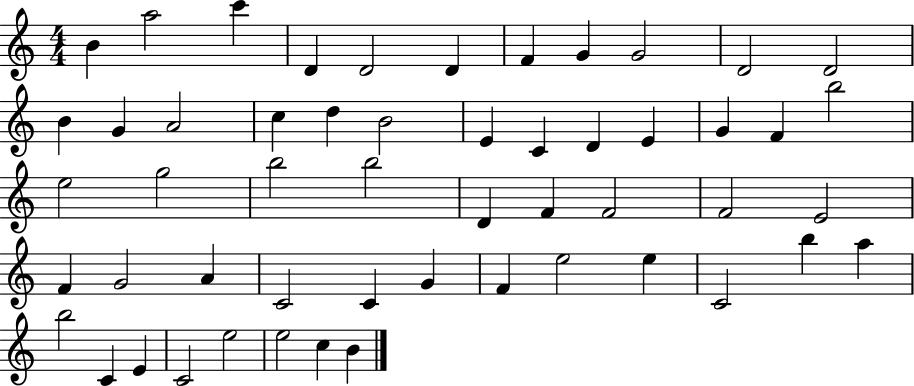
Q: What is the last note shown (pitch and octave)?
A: B4